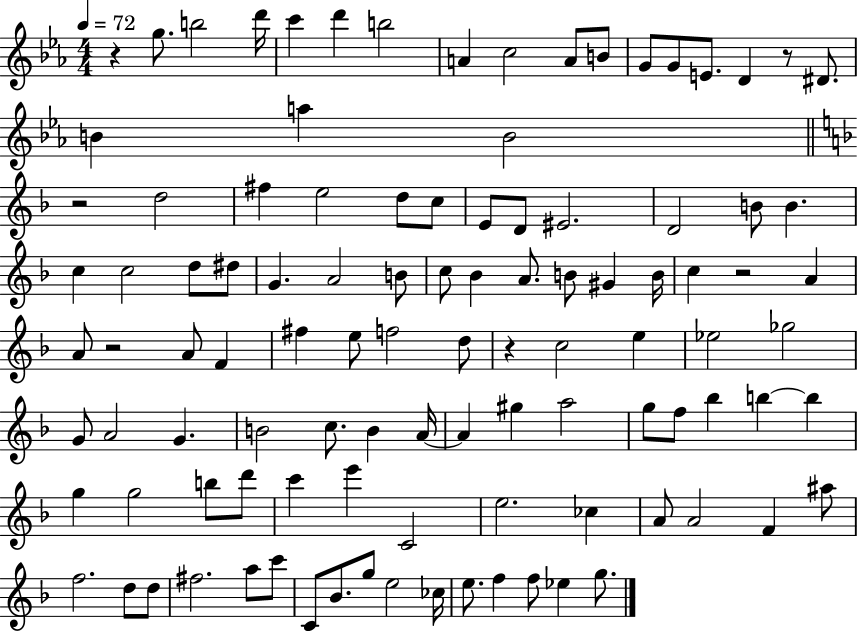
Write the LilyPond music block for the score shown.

{
  \clef treble
  \numericTimeSignature
  \time 4/4
  \key ees \major
  \tempo 4 = 72
  r4 g''8. b''2 d'''16 | c'''4 d'''4 b''2 | a'4 c''2 a'8 b'8 | g'8 g'8 e'8. d'4 r8 dis'8. | \break b'4 a''4 b'2 | \bar "||" \break \key f \major r2 d''2 | fis''4 e''2 d''8 c''8 | e'8 d'8 eis'2. | d'2 b'8 b'4. | \break c''4 c''2 d''8 dis''8 | g'4. a'2 b'8 | c''8 bes'4 a'8. b'8 gis'4 b'16 | c''4 r2 a'4 | \break a'8 r2 a'8 f'4 | fis''4 e''8 f''2 d''8 | r4 c''2 e''4 | ees''2 ges''2 | \break g'8 a'2 g'4. | b'2 c''8. b'4 a'16~ | a'4 gis''4 a''2 | g''8 f''8 bes''4 b''4~ b''4 | \break g''4 g''2 b''8 d'''8 | c'''4 e'''4 c'2 | e''2. ces''4 | a'8 a'2 f'4 ais''8 | \break f''2. d''8 d''8 | fis''2. a''8 c'''8 | c'8 bes'8. g''8 e''2 ces''16 | e''8. f''4 f''8 ees''4 g''8. | \break \bar "|."
}